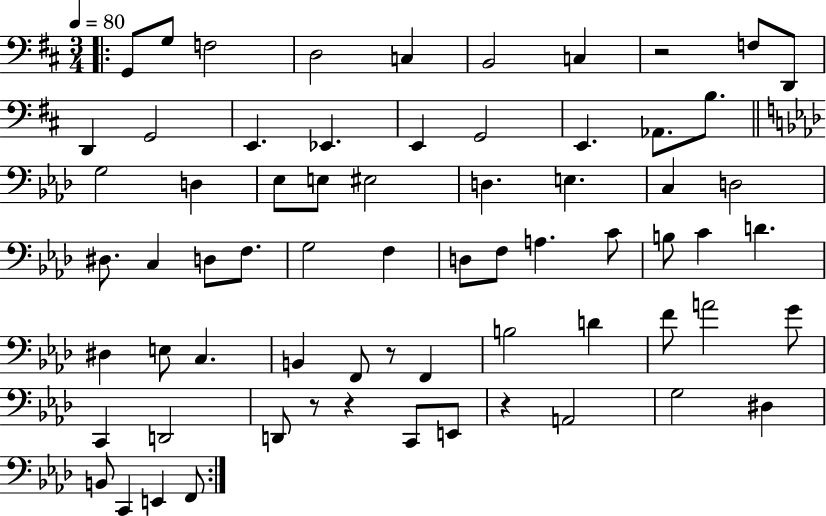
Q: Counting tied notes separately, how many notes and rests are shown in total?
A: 68